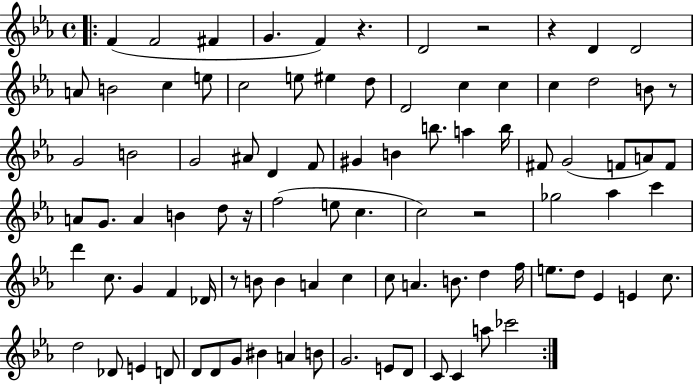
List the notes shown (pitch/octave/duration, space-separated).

F4/q F4/h F#4/q G4/q. F4/q R/q. D4/h R/h R/q D4/q D4/h A4/e B4/h C5/q E5/e C5/h E5/e E#5/q D5/e D4/h C5/q C5/q C5/q D5/h B4/e R/e G4/h B4/h G4/h A#4/e D4/q F4/e G#4/q B4/q B5/e. A5/q B5/s F#4/e G4/h F4/e A4/e F4/e A4/e G4/e. A4/q B4/q D5/e R/s F5/h E5/e C5/q. C5/h R/h Gb5/h Ab5/q C6/q D6/q C5/e. G4/q F4/q Db4/s R/e B4/e B4/q A4/q C5/q C5/e A4/q. B4/e. D5/q F5/s E5/e. D5/e Eb4/q E4/q C5/e. D5/h Db4/e E4/q D4/e D4/e D4/e G4/e B#4/q A4/q B4/e G4/h. E4/e D4/e C4/e C4/q A5/e Cb6/h